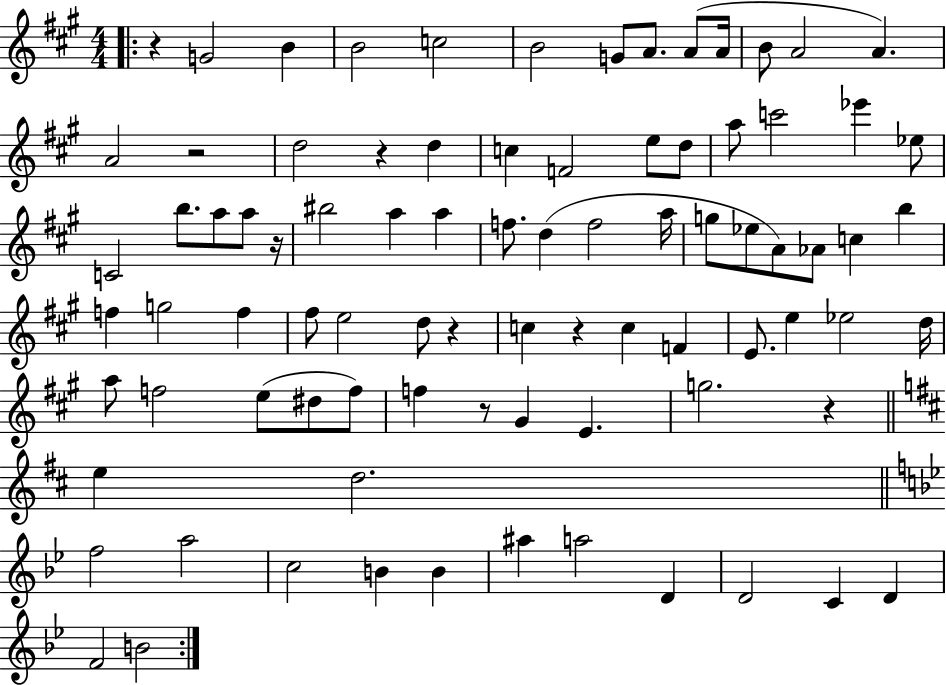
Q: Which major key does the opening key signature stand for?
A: A major